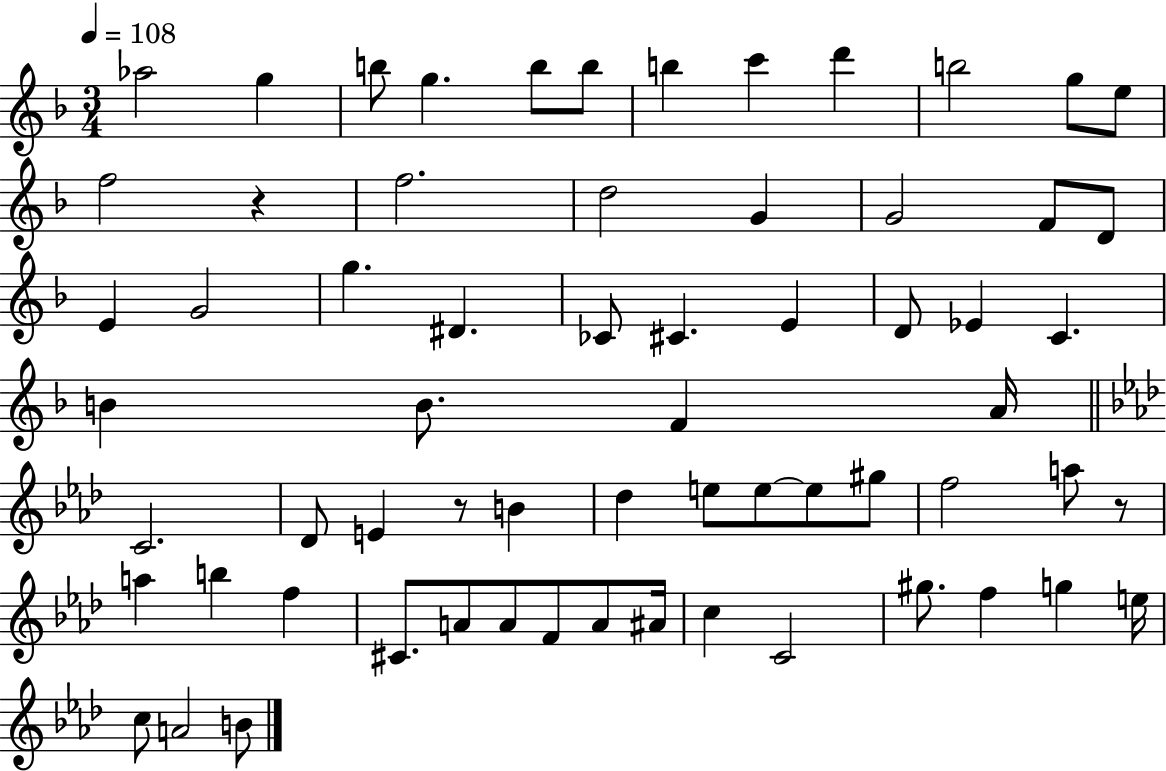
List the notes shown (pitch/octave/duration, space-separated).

Ab5/h G5/q B5/e G5/q. B5/e B5/e B5/q C6/q D6/q B5/h G5/e E5/e F5/h R/q F5/h. D5/h G4/q G4/h F4/e D4/e E4/q G4/h G5/q. D#4/q. Cb4/e C#4/q. E4/q D4/e Eb4/q C4/q. B4/q B4/e. F4/q A4/s C4/h. Db4/e E4/q R/e B4/q Db5/q E5/e E5/e E5/e G#5/e F5/h A5/e R/e A5/q B5/q F5/q C#4/e. A4/e A4/e F4/e A4/e A#4/s C5/q C4/h G#5/e. F5/q G5/q E5/s C5/e A4/h B4/e